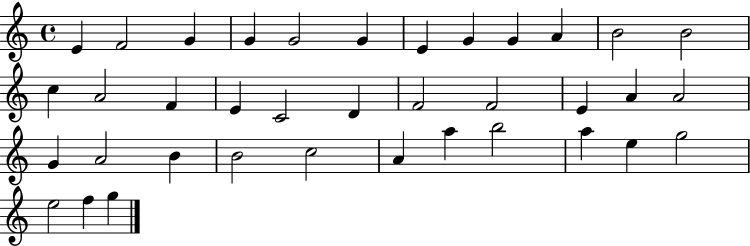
X:1
T:
M:C
L:1/8
K:C
E2 F4 G2 | G2 G4 G2 | E2 G2 G2 A2 | B4 B4 |
c2 A4 F2 | E2 C4 D2 | F4 F4 | E2 A2 A4 |
G2 A4 B2 | B4 c4 | A2 a2 b4 | a2 e2 g4 |
e4 f2 g2 |]